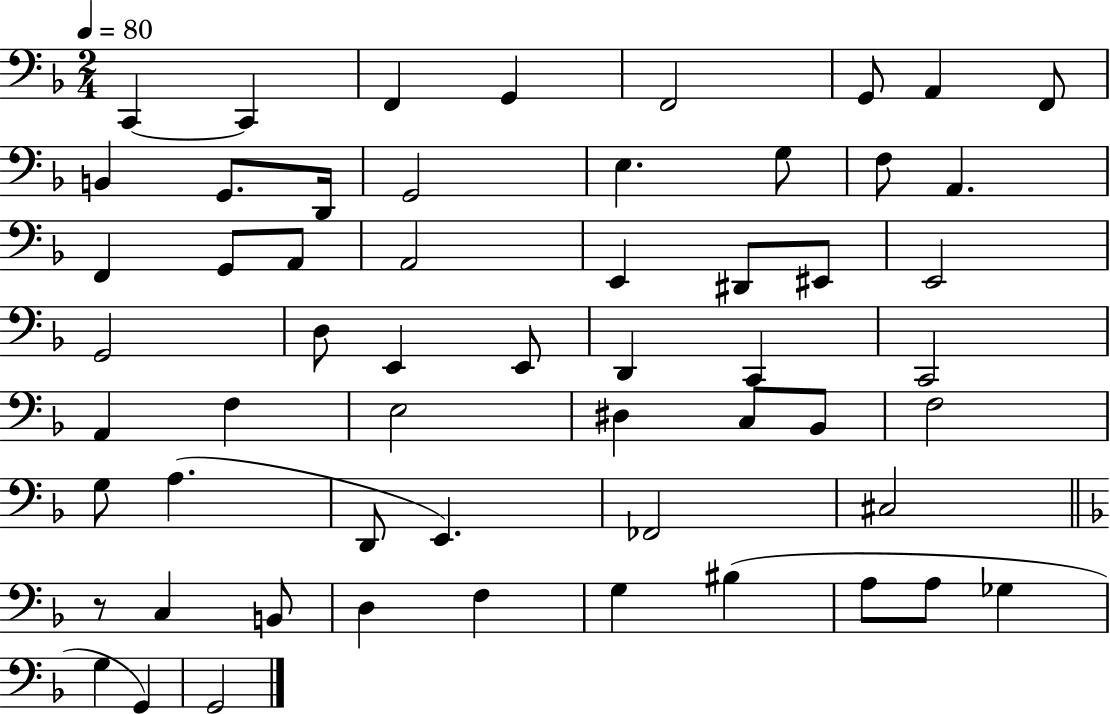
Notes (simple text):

C2/q C2/q F2/q G2/q F2/h G2/e A2/q F2/e B2/q G2/e. D2/s G2/h E3/q. G3/e F3/e A2/q. F2/q G2/e A2/e A2/h E2/q D#2/e E#2/e E2/h G2/h D3/e E2/q E2/e D2/q C2/q C2/h A2/q F3/q E3/h D#3/q C3/e Bb2/e F3/h G3/e A3/q. D2/e E2/q. Fb2/h C#3/h R/e C3/q B2/e D3/q F3/q G3/q B#3/q A3/e A3/e Gb3/q G3/q G2/q G2/h